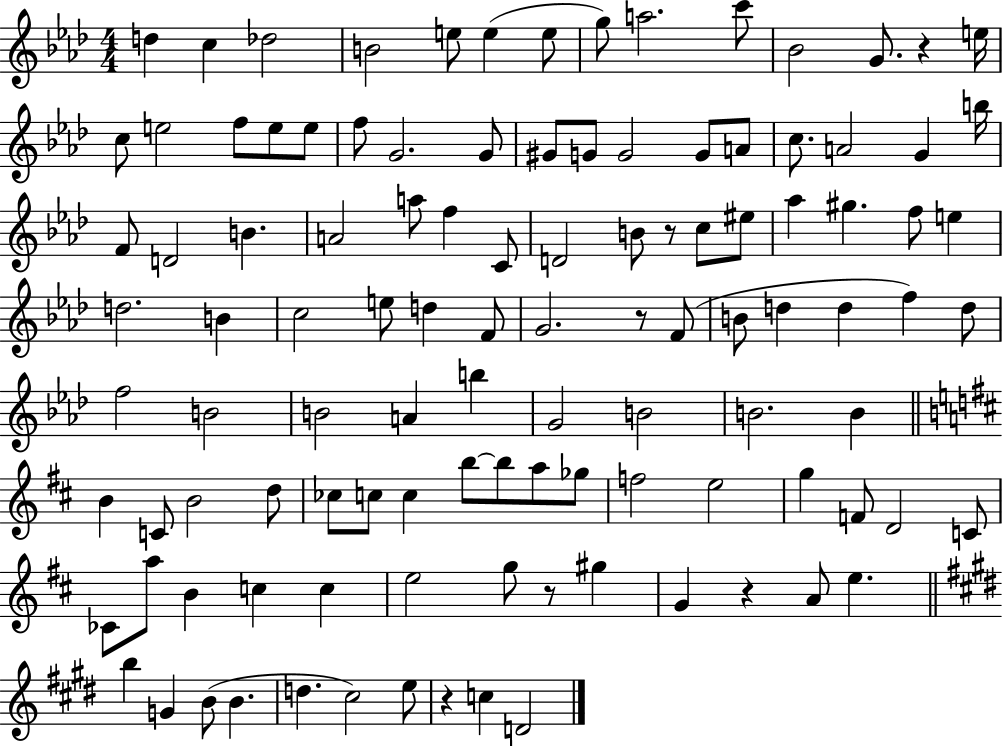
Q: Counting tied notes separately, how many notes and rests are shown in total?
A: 110